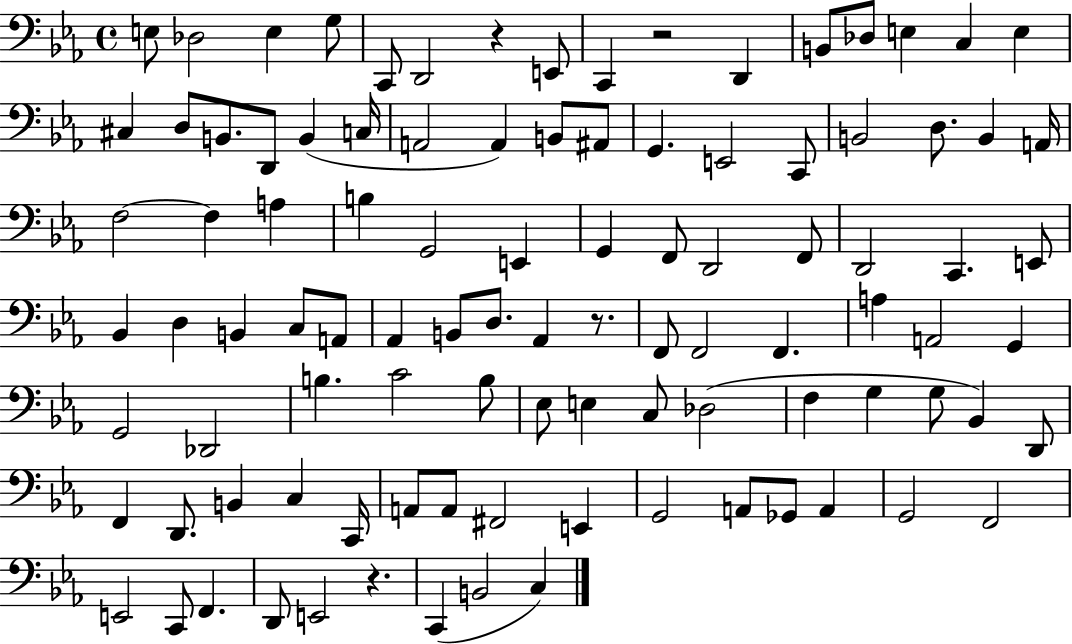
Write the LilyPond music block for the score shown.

{
  \clef bass
  \time 4/4
  \defaultTimeSignature
  \key ees \major
  e8 des2 e4 g8 | c,8 d,2 r4 e,8 | c,4 r2 d,4 | b,8 des8 e4 c4 e4 | \break cis4 d8 b,8. d,8 b,4( c16 | a,2 a,4) b,8 ais,8 | g,4. e,2 c,8 | b,2 d8. b,4 a,16 | \break f2~ f4 a4 | b4 g,2 e,4 | g,4 f,8 d,2 f,8 | d,2 c,4. e,8 | \break bes,4 d4 b,4 c8 a,8 | aes,4 b,8 d8. aes,4 r8. | f,8 f,2 f,4. | a4 a,2 g,4 | \break g,2 des,2 | b4. c'2 b8 | ees8 e4 c8 des2( | f4 g4 g8 bes,4) d,8 | \break f,4 d,8. b,4 c4 c,16 | a,8 a,8 fis,2 e,4 | g,2 a,8 ges,8 a,4 | g,2 f,2 | \break e,2 c,8 f,4. | d,8 e,2 r4. | c,4( b,2 c4) | \bar "|."
}